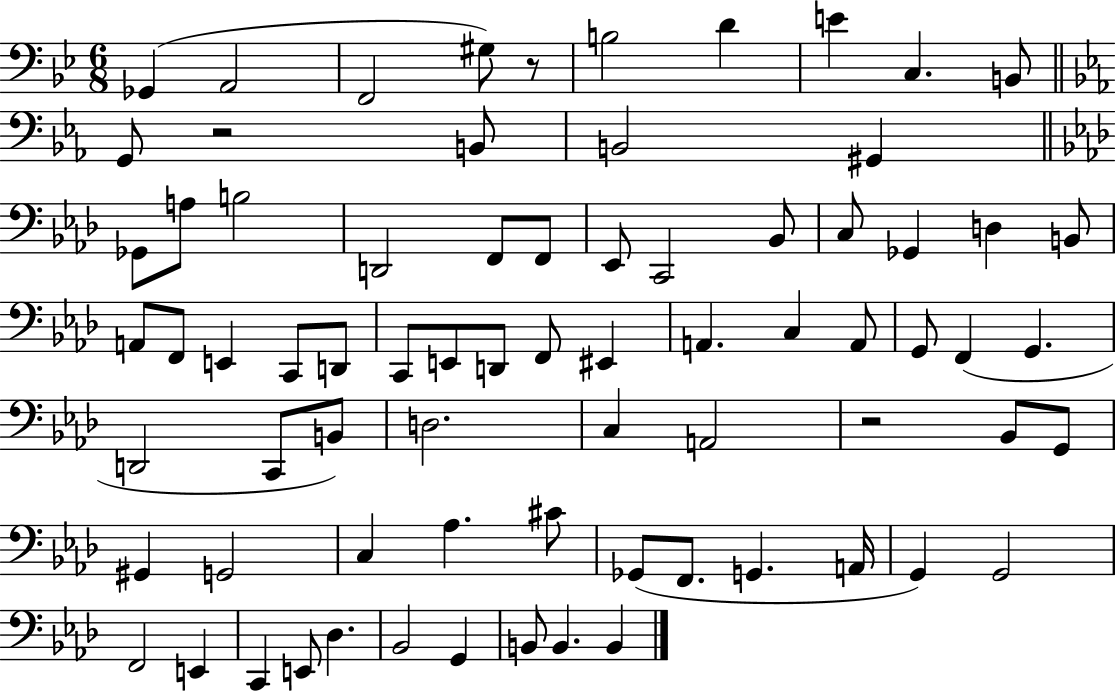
{
  \clef bass
  \numericTimeSignature
  \time 6/8
  \key bes \major
  ges,4( a,2 | f,2 gis8) r8 | b2 d'4 | e'4 c4. b,8 | \break \bar "||" \break \key c \minor g,8 r2 b,8 | b,2 gis,4 | \bar "||" \break \key aes \major ges,8 a8 b2 | d,2 f,8 f,8 | ees,8 c,2 bes,8 | c8 ges,4 d4 b,8 | \break a,8 f,8 e,4 c,8 d,8 | c,8 e,8 d,8 f,8 eis,4 | a,4. c4 a,8 | g,8 f,4( g,4. | \break d,2 c,8 b,8) | d2. | c4 a,2 | r2 bes,8 g,8 | \break gis,4 g,2 | c4 aes4. cis'8 | ges,8( f,8. g,4. a,16 | g,4) g,2 | \break f,2 e,4 | c,4 e,8 des4. | bes,2 g,4 | b,8 b,4. b,4 | \break \bar "|."
}